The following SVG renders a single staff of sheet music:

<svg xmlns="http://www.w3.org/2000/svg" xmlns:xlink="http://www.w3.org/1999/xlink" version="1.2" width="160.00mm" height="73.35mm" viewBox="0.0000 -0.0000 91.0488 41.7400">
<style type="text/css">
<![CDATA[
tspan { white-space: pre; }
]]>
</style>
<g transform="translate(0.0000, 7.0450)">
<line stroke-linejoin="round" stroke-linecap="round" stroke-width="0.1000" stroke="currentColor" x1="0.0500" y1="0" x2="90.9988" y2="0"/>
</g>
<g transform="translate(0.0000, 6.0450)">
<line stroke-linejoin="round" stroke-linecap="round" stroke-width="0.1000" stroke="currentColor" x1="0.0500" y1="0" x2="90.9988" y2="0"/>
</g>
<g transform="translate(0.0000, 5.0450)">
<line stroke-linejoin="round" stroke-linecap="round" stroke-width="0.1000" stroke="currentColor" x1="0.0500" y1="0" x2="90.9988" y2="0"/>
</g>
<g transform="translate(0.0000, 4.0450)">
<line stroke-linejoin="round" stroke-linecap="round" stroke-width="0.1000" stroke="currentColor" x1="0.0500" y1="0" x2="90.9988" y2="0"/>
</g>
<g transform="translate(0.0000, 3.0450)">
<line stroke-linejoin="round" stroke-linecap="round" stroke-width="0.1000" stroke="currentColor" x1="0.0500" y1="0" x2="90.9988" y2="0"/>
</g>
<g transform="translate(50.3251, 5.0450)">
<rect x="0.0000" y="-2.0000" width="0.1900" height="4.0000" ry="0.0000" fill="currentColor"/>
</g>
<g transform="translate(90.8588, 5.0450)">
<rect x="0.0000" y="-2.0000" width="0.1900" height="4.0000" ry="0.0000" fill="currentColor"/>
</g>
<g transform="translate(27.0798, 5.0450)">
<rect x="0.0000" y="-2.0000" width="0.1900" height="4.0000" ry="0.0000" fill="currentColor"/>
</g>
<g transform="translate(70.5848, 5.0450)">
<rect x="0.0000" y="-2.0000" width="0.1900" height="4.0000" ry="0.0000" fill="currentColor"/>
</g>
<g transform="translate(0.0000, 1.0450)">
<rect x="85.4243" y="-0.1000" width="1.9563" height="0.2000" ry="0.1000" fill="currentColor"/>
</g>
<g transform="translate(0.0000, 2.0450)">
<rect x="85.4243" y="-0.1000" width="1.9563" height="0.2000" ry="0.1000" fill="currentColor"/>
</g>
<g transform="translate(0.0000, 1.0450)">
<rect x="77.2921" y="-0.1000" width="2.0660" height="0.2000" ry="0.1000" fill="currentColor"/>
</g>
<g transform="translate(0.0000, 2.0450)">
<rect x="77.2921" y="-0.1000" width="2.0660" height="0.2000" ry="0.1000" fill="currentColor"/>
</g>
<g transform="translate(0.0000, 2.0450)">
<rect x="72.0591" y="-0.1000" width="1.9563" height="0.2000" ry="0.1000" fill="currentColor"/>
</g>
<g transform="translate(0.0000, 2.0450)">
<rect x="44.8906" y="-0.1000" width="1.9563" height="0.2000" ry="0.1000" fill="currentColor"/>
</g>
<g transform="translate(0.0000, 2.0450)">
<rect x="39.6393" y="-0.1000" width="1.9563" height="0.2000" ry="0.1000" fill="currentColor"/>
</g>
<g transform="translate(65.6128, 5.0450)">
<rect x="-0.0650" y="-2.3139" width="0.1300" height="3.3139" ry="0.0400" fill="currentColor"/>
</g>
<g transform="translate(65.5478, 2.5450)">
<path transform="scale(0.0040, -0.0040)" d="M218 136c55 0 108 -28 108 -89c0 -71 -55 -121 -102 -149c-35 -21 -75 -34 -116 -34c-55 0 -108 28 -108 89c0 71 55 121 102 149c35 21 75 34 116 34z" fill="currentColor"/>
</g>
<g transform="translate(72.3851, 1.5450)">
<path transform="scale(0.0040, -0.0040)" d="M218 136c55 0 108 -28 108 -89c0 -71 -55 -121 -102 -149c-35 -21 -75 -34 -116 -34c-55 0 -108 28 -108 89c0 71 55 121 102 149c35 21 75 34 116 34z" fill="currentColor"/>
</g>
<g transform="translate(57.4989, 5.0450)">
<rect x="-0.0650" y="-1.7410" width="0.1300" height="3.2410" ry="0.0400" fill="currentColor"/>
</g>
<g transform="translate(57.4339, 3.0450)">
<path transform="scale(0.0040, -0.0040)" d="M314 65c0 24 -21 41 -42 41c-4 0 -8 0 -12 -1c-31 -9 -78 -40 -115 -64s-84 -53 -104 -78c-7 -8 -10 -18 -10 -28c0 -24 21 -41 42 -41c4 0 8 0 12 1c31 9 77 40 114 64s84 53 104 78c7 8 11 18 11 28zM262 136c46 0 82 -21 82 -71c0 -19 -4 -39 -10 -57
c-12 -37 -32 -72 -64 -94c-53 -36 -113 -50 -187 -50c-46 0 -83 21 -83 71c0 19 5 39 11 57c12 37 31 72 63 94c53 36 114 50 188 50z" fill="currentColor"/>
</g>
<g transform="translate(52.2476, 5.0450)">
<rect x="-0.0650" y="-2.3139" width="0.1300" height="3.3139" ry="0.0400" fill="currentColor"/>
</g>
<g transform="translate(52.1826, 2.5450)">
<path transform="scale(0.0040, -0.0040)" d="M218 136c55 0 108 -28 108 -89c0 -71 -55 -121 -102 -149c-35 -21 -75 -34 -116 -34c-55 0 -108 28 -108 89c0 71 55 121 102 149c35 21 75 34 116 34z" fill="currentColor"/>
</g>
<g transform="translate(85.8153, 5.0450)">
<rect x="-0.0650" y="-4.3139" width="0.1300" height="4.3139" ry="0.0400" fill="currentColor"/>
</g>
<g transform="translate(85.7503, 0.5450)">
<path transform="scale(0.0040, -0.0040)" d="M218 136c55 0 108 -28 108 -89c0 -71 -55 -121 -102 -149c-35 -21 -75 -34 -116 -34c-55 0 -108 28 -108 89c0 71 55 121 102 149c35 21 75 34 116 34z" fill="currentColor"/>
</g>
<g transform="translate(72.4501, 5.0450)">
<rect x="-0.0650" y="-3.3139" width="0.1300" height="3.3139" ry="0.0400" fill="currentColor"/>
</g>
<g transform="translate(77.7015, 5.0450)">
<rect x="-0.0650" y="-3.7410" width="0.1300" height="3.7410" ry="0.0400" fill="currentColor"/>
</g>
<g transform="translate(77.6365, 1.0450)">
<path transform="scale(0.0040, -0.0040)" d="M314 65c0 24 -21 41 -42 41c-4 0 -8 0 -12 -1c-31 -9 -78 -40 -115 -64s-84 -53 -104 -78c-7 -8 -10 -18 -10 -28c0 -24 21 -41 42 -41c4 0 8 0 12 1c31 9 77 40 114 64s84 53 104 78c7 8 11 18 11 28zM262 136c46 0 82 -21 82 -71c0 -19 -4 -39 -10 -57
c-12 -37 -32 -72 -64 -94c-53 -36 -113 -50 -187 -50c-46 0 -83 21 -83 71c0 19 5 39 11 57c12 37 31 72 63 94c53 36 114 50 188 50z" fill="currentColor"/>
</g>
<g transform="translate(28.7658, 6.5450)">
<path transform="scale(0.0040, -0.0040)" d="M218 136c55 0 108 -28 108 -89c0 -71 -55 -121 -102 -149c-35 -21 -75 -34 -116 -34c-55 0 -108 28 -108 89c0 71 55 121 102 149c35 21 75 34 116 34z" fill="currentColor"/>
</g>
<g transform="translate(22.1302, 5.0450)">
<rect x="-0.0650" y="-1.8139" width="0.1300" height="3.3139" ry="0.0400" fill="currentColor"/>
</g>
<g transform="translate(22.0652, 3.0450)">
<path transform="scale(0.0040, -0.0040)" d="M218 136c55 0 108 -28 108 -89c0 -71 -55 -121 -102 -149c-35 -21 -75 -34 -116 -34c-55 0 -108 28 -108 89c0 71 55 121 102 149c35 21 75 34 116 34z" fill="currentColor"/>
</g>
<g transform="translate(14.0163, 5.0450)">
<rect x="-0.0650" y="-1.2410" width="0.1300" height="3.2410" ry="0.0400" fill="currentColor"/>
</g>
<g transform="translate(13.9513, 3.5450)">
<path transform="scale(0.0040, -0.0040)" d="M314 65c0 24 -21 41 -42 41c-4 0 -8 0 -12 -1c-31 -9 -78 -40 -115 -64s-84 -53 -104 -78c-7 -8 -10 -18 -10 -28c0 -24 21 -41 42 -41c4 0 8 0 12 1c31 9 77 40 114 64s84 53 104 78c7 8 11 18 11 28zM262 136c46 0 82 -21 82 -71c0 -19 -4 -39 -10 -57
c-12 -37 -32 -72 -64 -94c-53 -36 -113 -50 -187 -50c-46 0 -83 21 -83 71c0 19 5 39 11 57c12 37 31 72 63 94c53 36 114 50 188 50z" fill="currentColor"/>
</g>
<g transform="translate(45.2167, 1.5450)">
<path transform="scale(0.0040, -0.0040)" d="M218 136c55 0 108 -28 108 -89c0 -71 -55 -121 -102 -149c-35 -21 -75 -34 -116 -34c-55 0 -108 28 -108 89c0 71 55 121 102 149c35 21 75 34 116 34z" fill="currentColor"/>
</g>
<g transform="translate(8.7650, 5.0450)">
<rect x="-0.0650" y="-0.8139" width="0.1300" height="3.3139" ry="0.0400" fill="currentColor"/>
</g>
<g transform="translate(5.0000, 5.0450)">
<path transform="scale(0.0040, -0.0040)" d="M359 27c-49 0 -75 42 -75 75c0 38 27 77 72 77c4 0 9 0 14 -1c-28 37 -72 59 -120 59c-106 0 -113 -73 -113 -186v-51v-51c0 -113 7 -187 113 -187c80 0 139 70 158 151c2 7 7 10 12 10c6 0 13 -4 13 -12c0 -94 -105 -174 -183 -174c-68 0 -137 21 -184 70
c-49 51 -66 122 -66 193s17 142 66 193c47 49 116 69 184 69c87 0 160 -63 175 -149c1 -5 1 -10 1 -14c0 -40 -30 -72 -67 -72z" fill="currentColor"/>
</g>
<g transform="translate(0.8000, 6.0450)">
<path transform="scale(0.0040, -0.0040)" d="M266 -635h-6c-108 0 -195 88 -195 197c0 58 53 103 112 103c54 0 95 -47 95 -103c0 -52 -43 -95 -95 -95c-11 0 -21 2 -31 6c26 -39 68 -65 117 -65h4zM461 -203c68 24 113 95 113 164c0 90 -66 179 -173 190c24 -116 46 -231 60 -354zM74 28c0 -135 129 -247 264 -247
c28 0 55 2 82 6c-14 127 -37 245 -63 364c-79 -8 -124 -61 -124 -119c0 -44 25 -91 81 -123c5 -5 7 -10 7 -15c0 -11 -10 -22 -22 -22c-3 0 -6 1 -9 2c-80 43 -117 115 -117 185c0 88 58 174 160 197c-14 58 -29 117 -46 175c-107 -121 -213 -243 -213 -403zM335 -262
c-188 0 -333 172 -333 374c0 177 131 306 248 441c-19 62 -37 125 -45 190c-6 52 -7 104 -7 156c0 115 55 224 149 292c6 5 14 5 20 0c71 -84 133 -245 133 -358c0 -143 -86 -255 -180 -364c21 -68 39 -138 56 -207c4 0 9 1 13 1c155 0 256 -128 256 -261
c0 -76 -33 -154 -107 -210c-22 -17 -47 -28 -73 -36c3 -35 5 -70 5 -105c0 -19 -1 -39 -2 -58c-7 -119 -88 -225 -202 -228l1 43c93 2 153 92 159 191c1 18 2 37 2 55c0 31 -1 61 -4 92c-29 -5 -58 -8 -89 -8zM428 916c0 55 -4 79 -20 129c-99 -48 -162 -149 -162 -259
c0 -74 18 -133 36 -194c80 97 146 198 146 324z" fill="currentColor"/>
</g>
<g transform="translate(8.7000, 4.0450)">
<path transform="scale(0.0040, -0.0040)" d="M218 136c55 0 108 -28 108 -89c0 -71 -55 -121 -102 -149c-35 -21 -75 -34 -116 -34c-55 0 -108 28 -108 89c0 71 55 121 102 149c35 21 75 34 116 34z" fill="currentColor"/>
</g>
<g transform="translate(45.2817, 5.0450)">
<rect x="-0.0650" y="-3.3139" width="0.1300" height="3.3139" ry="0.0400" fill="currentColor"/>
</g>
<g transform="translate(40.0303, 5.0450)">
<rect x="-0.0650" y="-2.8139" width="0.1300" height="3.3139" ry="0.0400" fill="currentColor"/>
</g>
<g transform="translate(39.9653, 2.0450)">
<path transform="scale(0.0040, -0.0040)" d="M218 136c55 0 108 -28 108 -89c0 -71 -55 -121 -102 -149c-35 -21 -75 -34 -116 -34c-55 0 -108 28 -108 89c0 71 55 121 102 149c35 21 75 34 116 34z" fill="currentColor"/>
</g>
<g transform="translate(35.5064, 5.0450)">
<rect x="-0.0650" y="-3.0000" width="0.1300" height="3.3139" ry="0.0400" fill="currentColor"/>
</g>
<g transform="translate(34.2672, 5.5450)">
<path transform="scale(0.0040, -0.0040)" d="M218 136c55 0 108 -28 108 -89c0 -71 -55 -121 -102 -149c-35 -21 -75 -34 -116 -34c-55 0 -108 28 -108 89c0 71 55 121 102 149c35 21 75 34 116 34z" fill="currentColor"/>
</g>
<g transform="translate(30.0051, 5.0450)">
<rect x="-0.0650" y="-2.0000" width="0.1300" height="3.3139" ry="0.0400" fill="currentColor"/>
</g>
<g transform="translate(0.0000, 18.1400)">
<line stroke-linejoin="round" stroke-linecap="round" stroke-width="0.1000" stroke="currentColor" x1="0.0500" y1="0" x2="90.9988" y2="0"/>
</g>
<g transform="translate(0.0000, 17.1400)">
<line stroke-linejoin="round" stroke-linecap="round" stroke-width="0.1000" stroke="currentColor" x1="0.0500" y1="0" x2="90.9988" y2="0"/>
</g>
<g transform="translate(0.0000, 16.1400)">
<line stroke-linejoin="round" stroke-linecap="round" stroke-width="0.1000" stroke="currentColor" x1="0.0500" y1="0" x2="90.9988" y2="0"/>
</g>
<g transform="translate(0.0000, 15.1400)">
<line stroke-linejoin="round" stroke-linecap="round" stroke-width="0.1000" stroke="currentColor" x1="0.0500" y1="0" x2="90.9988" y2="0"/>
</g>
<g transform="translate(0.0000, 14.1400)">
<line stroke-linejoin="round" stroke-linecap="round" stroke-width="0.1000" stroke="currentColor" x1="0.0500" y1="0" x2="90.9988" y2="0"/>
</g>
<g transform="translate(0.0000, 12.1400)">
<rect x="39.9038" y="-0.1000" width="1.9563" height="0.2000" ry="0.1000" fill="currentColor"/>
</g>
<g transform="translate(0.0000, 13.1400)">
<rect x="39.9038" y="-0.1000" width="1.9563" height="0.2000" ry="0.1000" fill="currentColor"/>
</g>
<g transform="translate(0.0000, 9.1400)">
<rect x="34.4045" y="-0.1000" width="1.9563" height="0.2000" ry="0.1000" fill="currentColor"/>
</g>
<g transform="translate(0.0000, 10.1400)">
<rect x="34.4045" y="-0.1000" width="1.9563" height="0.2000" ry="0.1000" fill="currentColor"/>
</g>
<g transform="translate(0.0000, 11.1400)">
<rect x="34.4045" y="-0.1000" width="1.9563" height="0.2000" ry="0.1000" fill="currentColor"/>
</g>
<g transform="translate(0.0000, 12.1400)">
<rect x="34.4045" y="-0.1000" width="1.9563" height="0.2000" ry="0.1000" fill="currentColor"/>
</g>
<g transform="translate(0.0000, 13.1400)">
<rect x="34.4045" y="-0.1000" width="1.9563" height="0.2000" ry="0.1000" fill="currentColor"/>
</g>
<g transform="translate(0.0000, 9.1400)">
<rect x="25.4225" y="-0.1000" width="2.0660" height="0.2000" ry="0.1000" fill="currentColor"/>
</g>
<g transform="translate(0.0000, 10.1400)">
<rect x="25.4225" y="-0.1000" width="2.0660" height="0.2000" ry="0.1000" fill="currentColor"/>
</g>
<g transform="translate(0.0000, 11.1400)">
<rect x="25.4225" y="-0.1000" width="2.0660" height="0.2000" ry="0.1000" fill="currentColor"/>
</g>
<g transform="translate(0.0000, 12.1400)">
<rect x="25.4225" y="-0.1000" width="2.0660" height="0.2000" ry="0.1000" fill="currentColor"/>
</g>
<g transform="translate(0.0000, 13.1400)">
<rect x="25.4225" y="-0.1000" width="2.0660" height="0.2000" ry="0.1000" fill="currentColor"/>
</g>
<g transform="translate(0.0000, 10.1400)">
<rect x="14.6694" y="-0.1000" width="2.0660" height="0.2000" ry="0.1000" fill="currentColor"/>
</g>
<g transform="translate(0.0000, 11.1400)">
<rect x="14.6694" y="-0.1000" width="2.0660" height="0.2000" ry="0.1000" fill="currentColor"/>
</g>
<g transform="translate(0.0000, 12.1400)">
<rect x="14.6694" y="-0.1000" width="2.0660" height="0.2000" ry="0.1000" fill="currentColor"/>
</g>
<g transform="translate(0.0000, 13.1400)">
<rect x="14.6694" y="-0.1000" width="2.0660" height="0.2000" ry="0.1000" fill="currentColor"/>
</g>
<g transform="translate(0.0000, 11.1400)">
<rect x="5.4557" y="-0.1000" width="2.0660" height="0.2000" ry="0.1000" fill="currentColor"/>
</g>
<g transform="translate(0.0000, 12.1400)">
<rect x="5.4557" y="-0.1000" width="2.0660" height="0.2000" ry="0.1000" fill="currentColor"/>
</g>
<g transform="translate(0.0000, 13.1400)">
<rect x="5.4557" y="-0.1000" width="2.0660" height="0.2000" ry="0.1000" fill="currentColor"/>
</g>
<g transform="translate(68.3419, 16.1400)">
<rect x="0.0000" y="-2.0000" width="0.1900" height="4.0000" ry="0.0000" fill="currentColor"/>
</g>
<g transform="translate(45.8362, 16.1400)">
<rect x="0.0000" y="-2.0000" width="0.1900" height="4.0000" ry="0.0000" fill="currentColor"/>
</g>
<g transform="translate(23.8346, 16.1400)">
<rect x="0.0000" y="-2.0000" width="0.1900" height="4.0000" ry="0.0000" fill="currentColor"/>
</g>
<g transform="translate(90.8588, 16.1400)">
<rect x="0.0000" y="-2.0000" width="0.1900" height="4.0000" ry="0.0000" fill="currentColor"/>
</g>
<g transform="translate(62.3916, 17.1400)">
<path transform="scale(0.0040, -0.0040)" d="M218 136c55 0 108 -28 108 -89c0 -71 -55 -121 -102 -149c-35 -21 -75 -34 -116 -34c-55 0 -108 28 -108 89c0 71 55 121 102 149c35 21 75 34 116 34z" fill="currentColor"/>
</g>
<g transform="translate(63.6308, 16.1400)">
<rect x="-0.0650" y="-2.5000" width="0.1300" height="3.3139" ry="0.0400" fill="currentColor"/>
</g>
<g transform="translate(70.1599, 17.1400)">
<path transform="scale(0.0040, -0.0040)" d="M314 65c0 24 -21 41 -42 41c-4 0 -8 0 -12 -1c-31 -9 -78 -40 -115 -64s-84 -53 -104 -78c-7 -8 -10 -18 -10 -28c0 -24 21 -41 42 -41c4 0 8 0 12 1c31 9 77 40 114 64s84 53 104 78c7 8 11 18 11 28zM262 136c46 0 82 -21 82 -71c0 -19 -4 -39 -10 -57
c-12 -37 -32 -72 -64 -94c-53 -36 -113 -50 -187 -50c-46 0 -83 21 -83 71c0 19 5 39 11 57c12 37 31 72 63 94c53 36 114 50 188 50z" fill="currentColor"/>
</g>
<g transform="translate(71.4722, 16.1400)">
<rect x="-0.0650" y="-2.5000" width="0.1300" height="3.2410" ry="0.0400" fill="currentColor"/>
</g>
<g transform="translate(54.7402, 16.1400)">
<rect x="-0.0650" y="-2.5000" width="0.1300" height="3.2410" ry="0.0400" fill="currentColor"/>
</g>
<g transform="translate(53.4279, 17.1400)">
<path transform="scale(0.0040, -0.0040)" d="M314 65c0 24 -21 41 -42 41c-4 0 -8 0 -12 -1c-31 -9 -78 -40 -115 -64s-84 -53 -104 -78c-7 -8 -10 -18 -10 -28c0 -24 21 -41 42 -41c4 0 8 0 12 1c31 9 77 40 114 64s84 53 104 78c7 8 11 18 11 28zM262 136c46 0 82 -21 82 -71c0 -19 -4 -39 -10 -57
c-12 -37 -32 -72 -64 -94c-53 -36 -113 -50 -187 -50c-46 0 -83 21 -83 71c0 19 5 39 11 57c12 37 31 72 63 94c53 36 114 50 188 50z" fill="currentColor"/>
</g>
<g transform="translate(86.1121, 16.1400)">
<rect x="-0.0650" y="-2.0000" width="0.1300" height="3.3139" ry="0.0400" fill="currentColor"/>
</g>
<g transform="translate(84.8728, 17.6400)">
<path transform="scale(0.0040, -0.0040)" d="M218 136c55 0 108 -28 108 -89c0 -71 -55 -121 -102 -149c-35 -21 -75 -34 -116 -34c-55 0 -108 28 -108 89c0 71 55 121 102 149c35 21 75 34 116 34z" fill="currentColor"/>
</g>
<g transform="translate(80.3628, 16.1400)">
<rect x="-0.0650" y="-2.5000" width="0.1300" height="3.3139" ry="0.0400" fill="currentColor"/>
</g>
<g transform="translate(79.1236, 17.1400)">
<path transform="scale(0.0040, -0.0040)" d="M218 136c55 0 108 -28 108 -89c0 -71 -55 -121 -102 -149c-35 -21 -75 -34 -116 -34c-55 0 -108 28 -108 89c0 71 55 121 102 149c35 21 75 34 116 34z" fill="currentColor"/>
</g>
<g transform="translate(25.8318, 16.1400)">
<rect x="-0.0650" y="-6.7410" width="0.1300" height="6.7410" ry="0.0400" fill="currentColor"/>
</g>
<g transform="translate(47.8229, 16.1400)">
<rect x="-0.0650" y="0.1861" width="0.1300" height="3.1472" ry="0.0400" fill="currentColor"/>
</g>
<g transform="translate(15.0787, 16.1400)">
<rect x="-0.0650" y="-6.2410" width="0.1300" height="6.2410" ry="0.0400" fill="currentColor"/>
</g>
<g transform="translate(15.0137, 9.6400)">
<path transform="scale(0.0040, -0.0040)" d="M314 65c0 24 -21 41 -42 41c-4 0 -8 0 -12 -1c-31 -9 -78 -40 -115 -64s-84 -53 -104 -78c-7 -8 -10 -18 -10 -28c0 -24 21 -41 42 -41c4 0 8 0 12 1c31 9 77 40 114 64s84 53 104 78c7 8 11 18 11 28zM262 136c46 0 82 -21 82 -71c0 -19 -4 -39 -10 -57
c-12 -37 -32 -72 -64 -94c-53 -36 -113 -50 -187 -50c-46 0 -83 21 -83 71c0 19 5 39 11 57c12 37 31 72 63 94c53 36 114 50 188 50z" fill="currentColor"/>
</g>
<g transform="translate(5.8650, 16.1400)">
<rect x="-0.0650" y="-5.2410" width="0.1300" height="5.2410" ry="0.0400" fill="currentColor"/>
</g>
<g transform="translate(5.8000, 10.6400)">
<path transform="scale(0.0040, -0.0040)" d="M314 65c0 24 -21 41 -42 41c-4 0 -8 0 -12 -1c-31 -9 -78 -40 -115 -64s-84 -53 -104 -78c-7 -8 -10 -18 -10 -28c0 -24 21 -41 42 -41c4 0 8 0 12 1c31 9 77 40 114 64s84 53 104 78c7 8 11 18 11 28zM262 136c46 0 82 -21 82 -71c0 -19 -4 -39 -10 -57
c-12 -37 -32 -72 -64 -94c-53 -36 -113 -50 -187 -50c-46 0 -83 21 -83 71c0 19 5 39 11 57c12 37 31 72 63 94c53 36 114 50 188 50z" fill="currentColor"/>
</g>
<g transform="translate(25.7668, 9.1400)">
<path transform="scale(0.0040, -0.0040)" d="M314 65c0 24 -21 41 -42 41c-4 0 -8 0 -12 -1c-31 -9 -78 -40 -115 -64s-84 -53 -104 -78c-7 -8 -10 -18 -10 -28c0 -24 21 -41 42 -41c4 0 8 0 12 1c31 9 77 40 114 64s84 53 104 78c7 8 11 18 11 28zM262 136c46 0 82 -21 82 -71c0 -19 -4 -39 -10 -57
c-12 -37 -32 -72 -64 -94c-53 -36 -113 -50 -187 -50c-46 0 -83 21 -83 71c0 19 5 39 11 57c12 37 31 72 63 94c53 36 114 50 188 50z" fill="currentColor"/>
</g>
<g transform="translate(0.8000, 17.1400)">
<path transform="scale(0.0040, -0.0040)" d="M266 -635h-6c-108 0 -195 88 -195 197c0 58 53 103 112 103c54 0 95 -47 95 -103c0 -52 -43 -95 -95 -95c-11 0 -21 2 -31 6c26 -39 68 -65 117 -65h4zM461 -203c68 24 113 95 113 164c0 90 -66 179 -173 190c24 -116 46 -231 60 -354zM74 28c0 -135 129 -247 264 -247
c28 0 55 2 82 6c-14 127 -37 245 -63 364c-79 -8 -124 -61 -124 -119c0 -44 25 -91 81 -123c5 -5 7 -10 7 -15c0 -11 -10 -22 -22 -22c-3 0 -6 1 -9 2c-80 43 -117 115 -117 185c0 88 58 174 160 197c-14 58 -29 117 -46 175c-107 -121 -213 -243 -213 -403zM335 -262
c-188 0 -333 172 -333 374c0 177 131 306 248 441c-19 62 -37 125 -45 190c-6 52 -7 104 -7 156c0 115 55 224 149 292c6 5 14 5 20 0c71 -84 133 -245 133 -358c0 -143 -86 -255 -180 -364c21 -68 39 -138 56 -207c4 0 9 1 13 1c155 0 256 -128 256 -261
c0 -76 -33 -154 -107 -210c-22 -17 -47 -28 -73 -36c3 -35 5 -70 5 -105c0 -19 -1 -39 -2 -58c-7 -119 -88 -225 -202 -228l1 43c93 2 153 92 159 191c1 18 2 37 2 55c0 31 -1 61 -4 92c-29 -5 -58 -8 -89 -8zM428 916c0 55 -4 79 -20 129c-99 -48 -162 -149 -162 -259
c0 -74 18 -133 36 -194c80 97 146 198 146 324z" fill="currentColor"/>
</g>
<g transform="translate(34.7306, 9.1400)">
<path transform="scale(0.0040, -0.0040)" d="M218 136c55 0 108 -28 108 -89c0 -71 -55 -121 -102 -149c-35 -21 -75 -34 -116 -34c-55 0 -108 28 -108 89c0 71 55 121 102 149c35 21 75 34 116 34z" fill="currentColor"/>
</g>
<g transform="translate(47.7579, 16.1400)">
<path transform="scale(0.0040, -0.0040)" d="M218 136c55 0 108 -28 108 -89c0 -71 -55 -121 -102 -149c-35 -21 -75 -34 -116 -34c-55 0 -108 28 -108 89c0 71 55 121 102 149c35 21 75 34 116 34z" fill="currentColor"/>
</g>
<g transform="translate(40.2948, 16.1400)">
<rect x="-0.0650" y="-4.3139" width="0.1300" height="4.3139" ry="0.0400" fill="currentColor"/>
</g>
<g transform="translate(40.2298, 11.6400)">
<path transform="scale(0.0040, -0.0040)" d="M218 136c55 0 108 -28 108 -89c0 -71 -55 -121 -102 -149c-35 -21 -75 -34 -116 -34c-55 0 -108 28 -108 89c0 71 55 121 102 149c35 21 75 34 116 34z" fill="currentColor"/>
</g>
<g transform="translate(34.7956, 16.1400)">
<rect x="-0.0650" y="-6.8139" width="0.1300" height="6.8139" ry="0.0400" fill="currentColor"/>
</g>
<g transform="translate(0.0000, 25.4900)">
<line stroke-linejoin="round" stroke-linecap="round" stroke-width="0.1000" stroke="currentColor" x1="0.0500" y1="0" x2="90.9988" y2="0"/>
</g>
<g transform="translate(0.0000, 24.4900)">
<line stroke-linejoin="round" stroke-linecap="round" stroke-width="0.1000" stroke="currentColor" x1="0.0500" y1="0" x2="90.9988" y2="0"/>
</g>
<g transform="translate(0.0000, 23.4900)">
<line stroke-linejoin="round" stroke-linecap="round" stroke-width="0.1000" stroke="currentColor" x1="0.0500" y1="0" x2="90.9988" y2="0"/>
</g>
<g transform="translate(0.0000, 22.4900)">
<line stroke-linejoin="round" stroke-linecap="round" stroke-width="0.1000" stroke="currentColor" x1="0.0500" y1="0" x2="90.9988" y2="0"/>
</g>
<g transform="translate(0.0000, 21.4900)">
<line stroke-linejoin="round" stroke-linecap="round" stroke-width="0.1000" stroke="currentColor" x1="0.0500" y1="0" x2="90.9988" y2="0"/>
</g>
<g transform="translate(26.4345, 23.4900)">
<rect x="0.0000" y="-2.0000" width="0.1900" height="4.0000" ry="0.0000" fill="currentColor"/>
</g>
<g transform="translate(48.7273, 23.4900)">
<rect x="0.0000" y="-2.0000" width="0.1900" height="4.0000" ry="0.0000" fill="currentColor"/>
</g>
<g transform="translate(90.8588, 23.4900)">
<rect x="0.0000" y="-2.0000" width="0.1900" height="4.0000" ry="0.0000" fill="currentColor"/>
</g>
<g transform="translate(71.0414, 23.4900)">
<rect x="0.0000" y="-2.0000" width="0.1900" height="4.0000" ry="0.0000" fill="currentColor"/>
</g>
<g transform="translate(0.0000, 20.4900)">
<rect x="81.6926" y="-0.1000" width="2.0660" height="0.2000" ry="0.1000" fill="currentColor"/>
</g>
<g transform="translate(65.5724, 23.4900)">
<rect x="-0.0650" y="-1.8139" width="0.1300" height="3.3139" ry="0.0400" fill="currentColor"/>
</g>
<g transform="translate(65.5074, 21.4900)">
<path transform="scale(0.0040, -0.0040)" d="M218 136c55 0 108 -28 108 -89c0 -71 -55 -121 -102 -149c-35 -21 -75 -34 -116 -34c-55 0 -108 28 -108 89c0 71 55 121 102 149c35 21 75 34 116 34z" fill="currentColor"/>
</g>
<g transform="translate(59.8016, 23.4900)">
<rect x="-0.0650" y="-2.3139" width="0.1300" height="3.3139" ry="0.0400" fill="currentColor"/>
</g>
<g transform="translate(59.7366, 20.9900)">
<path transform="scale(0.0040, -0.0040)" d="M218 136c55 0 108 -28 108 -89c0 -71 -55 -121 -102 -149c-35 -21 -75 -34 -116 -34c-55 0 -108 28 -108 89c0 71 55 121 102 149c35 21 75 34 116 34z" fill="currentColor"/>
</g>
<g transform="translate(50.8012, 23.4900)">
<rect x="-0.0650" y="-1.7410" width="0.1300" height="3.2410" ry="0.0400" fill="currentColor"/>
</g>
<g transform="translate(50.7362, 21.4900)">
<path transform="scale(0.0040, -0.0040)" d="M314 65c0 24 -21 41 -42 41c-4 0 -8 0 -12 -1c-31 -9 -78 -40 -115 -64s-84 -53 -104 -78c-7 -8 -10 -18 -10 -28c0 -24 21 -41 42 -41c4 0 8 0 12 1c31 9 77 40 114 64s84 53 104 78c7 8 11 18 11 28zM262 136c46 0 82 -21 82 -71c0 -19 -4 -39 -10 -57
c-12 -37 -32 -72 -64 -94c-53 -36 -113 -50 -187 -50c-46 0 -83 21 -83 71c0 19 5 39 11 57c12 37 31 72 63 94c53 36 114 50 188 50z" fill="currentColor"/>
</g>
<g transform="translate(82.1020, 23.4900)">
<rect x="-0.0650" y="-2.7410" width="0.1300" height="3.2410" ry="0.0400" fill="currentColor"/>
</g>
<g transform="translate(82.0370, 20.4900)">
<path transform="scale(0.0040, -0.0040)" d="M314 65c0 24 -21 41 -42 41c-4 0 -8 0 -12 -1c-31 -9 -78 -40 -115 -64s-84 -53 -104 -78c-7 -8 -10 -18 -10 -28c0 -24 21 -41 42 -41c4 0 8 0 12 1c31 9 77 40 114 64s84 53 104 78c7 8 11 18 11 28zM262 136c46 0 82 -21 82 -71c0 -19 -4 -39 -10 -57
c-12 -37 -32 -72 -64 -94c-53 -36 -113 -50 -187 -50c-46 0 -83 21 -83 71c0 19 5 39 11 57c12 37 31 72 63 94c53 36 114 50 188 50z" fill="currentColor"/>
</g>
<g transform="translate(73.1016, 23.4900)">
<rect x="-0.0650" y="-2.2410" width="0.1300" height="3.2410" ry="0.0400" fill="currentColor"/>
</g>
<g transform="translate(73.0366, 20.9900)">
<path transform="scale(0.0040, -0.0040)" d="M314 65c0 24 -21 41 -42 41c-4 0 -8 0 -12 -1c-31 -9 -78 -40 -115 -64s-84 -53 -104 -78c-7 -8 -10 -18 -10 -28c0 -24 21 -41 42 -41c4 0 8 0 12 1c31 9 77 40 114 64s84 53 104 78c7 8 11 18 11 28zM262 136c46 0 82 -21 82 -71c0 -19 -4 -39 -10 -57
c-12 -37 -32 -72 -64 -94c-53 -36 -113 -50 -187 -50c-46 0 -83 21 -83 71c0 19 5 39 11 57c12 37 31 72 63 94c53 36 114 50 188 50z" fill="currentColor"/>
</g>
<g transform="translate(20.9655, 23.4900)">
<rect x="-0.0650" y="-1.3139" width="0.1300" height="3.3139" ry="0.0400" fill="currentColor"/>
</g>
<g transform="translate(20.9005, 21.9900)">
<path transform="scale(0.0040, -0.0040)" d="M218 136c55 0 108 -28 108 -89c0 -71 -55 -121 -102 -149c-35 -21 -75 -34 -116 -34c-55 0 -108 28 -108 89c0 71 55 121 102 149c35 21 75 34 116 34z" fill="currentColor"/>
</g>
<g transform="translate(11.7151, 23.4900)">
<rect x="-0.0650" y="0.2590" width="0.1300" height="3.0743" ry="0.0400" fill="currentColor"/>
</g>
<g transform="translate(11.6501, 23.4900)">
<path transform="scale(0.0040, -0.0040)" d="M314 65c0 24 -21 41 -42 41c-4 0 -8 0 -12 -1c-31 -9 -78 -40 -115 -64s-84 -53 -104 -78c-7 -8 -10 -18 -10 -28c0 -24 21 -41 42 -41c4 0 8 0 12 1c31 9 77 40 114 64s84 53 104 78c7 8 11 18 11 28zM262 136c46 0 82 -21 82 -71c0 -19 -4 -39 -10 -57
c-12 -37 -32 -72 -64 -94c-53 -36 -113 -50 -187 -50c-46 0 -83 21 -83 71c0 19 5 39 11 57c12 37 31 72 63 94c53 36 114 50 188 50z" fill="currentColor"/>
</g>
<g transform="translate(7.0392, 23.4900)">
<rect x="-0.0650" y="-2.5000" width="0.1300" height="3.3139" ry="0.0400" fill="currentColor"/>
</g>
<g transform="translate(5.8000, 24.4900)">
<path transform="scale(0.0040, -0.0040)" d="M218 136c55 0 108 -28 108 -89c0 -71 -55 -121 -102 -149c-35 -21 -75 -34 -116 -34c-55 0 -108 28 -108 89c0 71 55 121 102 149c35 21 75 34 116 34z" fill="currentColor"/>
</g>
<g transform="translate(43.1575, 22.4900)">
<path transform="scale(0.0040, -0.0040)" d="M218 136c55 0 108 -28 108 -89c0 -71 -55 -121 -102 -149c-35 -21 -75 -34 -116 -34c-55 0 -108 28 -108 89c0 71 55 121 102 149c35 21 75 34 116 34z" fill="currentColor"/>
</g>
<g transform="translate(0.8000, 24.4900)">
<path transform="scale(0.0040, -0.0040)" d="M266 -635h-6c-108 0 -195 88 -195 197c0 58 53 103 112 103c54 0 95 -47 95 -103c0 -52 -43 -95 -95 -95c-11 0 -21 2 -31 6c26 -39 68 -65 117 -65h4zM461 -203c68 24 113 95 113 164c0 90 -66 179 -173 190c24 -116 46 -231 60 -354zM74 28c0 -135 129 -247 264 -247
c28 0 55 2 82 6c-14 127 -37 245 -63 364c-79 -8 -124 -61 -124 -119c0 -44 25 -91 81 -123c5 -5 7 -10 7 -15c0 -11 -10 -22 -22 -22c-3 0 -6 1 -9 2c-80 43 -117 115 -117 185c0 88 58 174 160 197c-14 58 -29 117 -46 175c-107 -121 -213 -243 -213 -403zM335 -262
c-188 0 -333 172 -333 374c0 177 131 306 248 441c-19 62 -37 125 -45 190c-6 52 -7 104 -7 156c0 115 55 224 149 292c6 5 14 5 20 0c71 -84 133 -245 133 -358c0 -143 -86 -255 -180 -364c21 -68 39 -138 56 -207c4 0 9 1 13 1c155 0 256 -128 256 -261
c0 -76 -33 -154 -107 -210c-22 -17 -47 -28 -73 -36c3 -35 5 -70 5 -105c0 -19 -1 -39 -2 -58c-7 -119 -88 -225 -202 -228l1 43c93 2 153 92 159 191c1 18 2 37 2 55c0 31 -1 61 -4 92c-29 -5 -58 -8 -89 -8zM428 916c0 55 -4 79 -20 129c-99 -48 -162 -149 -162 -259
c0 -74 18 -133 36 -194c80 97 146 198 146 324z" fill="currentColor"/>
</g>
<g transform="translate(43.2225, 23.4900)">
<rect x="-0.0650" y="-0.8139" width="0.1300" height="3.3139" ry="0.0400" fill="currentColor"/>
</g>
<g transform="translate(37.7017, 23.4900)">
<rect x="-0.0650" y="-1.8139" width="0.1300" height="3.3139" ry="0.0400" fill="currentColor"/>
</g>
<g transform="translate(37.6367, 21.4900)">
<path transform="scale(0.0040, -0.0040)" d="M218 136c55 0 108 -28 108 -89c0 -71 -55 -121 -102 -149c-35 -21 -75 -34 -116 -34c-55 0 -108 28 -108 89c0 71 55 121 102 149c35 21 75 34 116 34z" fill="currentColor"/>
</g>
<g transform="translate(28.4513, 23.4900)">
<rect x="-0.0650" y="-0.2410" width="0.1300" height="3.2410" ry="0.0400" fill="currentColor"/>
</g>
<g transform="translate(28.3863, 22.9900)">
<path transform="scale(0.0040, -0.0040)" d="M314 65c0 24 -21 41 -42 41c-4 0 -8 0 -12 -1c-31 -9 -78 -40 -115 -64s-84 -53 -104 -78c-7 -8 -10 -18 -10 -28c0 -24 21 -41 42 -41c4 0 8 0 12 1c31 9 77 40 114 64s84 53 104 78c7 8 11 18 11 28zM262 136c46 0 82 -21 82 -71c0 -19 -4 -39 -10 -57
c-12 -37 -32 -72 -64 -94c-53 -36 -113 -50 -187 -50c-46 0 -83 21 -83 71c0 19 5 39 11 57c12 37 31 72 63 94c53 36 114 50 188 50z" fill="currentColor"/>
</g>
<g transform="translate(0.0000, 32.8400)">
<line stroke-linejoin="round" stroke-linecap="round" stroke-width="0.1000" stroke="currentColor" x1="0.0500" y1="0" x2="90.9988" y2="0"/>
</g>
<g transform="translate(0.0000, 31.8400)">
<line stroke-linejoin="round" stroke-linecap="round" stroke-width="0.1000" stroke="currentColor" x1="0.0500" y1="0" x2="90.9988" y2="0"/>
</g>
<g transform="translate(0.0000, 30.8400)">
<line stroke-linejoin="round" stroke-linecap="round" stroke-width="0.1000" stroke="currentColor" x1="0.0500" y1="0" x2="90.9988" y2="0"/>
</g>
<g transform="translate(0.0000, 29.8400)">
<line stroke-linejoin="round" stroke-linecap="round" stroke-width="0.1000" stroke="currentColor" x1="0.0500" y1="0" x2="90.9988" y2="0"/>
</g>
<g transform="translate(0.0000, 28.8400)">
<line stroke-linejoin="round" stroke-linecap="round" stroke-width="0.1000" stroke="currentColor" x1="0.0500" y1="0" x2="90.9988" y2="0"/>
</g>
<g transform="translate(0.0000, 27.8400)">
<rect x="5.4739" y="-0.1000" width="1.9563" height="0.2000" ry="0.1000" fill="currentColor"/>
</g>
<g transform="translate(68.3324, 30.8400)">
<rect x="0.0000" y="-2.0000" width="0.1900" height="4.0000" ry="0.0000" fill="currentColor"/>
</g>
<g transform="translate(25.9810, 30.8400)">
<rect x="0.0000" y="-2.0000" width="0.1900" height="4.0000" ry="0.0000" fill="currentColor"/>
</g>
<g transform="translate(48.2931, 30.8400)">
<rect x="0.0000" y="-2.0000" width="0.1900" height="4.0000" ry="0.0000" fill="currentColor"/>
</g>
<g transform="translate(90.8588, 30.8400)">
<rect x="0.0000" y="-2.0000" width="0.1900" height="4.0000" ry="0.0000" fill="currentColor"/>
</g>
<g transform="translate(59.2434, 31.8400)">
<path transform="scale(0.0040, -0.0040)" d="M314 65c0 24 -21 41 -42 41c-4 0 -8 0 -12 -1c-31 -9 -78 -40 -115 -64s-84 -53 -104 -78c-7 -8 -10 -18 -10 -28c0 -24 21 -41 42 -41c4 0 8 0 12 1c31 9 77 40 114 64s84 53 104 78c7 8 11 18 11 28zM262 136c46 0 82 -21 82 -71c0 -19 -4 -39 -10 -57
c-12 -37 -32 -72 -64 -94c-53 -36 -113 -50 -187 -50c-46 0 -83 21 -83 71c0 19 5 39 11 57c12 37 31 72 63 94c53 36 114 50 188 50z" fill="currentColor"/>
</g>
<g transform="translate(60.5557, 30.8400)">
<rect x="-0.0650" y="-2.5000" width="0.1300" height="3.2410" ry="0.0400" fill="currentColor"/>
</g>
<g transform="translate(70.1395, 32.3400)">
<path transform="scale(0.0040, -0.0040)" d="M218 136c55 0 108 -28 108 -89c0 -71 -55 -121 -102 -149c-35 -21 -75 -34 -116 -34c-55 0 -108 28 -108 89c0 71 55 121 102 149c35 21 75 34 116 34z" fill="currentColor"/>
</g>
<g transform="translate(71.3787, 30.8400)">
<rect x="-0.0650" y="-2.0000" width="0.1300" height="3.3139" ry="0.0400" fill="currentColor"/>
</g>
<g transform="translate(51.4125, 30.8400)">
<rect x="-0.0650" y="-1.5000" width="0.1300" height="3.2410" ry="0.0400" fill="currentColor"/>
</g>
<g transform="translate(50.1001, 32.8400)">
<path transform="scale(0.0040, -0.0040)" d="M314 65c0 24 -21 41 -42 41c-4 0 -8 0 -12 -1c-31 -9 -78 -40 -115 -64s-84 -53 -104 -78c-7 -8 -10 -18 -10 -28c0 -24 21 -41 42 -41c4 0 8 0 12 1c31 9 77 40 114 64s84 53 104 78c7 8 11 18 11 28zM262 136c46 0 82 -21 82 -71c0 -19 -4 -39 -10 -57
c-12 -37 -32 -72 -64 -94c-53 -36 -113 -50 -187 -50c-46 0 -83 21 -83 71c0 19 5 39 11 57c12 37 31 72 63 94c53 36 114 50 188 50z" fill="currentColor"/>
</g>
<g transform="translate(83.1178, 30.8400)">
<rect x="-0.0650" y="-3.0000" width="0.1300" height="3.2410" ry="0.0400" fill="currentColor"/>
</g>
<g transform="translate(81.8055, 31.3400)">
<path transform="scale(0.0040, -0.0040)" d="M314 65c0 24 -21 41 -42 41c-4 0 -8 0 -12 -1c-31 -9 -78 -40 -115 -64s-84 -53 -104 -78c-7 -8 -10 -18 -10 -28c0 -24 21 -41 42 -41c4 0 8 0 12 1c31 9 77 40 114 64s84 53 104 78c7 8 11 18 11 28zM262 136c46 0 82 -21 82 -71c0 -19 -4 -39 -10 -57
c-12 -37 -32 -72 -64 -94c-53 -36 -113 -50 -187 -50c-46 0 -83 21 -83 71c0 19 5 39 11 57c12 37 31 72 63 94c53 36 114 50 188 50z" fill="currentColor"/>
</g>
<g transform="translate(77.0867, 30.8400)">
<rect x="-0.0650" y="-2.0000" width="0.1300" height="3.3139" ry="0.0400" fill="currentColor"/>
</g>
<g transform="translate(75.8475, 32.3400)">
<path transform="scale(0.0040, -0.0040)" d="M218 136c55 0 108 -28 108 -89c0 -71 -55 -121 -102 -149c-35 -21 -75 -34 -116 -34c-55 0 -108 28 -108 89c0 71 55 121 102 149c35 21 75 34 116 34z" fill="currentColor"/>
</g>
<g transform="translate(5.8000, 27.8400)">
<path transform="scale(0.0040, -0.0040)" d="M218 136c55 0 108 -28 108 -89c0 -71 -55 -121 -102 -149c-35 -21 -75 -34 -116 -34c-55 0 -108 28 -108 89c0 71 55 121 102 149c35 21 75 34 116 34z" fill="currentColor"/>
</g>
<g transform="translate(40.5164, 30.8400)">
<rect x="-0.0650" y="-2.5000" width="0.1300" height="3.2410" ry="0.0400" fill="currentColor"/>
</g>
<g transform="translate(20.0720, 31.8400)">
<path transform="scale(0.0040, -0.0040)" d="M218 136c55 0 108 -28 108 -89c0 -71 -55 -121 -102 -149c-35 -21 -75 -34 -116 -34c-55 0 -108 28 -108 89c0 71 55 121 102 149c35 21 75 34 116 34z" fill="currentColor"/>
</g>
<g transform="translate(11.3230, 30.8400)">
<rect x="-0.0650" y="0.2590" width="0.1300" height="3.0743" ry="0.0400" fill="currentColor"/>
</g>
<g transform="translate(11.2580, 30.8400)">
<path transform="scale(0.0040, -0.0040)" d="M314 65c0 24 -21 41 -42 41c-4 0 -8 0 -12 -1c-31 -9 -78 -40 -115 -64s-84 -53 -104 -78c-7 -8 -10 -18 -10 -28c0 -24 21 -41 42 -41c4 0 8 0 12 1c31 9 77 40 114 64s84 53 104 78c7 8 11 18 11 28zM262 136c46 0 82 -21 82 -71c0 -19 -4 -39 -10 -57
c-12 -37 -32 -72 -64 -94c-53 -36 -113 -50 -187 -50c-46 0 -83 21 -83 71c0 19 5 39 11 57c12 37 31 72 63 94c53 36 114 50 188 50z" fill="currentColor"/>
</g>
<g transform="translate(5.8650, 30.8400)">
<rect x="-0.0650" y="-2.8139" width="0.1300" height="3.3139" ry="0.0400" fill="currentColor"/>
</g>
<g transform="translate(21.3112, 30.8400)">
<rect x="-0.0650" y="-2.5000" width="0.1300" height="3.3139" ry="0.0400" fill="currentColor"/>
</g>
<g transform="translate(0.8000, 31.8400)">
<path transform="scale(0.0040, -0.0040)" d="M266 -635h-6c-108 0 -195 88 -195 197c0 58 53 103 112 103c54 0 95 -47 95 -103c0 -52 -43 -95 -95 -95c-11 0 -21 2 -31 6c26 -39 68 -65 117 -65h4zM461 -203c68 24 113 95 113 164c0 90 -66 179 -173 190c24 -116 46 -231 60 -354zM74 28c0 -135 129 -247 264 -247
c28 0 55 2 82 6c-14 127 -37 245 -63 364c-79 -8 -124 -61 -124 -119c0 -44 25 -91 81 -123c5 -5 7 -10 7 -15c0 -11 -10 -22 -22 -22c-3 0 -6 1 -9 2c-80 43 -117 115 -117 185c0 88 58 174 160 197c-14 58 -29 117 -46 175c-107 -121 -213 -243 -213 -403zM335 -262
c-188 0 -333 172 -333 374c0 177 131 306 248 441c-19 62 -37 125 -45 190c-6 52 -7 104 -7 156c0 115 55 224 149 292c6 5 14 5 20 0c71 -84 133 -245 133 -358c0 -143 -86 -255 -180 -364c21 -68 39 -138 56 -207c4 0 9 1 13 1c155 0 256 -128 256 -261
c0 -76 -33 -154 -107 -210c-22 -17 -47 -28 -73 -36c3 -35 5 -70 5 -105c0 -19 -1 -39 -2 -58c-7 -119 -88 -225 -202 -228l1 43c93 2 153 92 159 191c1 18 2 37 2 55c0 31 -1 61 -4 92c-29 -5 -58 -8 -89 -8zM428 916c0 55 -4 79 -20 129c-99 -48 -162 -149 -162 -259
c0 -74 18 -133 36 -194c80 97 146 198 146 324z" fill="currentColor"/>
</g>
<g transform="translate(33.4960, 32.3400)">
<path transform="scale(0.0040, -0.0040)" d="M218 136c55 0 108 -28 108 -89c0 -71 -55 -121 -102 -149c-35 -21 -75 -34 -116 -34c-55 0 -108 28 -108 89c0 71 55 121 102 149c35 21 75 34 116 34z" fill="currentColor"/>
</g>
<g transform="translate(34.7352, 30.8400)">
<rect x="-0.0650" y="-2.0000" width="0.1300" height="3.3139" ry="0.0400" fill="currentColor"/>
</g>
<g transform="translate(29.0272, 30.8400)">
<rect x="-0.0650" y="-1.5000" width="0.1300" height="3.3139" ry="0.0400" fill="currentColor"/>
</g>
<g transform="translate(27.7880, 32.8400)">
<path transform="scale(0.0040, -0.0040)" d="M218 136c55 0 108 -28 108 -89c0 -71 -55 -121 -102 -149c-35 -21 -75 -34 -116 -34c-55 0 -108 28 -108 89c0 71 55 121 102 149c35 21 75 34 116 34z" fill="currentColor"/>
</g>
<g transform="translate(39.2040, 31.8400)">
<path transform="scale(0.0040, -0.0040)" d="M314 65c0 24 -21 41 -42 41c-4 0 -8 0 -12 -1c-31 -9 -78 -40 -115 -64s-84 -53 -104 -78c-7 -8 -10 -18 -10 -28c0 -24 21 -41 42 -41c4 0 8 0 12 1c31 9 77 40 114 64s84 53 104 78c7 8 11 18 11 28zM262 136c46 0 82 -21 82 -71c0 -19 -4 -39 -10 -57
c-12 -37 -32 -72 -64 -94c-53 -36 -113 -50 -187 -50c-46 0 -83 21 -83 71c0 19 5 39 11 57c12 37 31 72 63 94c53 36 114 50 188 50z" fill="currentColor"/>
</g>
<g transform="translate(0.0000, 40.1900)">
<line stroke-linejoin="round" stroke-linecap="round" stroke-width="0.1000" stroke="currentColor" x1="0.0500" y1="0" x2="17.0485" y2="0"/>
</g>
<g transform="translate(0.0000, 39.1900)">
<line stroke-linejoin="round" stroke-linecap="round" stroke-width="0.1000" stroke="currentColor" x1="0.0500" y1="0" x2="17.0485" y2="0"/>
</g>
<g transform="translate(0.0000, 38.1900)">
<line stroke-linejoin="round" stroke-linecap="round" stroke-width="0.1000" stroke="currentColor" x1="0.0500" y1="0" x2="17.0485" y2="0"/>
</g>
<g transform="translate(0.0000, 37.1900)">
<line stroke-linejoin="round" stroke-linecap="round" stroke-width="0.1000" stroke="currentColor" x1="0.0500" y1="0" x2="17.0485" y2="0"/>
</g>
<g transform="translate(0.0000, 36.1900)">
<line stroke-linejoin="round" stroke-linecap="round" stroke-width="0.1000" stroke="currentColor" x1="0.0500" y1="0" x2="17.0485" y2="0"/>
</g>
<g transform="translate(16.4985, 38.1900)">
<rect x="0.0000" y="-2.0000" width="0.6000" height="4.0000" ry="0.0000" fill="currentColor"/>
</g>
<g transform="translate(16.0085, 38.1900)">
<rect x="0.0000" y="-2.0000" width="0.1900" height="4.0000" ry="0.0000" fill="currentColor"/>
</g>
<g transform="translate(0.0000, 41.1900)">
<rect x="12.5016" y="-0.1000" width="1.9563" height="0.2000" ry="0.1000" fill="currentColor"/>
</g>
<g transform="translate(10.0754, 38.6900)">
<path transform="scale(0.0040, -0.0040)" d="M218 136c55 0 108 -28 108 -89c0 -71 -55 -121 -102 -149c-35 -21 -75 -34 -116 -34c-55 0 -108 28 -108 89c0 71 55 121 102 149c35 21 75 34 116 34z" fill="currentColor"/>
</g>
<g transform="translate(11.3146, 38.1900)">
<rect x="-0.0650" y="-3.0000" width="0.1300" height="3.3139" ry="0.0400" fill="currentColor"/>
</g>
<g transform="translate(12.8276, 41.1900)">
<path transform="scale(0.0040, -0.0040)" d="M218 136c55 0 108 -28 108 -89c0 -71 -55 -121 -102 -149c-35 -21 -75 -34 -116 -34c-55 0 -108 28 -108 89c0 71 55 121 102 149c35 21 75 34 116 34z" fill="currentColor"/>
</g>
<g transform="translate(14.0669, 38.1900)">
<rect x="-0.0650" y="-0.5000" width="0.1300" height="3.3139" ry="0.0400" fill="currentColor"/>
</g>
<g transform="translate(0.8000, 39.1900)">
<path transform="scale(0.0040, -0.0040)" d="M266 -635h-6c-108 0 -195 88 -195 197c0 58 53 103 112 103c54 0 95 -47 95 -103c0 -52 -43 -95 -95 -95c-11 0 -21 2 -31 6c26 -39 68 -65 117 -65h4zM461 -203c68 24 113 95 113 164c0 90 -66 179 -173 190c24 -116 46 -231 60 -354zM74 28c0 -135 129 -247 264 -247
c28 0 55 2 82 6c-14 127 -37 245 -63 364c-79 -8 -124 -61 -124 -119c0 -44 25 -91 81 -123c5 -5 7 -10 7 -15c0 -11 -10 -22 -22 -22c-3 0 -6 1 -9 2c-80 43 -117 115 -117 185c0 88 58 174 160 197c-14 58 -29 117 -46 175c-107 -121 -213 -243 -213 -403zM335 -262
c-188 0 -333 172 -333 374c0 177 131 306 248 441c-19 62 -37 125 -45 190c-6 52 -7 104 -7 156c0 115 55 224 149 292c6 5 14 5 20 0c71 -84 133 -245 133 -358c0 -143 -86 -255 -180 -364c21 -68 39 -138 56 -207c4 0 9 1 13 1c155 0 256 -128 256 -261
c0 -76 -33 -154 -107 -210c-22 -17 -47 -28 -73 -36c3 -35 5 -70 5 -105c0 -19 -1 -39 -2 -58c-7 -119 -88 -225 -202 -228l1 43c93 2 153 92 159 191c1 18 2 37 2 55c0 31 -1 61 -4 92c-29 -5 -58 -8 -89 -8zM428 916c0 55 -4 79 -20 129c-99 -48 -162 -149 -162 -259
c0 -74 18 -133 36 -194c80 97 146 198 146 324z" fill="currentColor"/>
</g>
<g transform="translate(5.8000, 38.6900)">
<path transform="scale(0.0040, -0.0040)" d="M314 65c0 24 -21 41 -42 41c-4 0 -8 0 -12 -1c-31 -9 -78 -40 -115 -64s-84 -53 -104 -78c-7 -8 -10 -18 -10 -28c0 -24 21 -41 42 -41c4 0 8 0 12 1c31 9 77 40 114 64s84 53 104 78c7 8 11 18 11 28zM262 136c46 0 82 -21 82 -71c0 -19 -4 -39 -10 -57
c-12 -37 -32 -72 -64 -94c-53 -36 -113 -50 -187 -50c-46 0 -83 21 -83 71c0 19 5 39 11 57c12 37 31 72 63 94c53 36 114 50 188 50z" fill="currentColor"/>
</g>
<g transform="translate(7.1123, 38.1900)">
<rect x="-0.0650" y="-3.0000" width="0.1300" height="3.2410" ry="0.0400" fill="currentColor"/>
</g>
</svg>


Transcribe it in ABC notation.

X:1
T:
M:C
L:1/8
K:C
d2 e4 f2 | F2 A2 a2 b2 | g2 f4 g2 | b2 c'4 d'2 |
f'4 a'4 | b'4 b'2 d'2 | B2 G4 G2 | G4 G2 F2 |
G2 B4 e2 | c4 f2 d2 | f4 g2 f2 | g4 a4 |
a2 B4 G2 | E2 F2 G4 | E4 G4 | F2 F2 A4 |
A4 A2 C2 |]